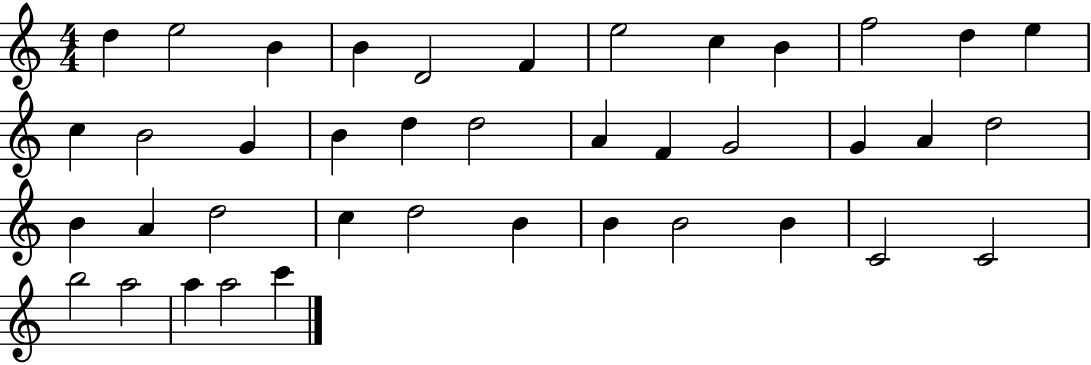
X:1
T:
M:4/4
L:1/8
K:C
d2 e4 B2 | B2 D4 F2 | e4 c2 B2 | f4 d2 e2 |
c2 B4 G2 | B2 d2 d4 | A2 F2 G4 | G2 A2 d4 |
B2 A2 d4 | c2 d4 B2 | B2 B4 B2 | C4 C4 |
b4 a4 | a2 a4 c'2 |]